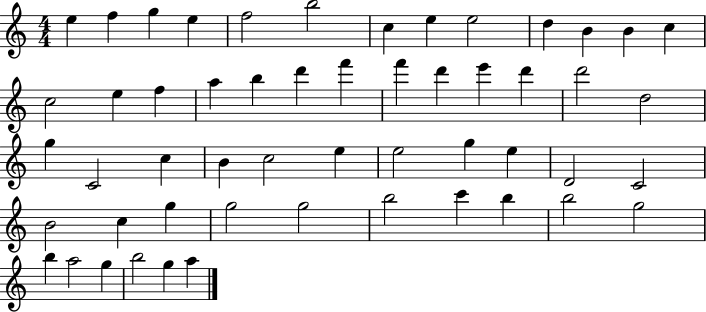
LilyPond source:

{
  \clef treble
  \numericTimeSignature
  \time 4/4
  \key c \major
  e''4 f''4 g''4 e''4 | f''2 b''2 | c''4 e''4 e''2 | d''4 b'4 b'4 c''4 | \break c''2 e''4 f''4 | a''4 b''4 d'''4 f'''4 | f'''4 d'''4 e'''4 d'''4 | d'''2 d''2 | \break g''4 c'2 c''4 | b'4 c''2 e''4 | e''2 g''4 e''4 | d'2 c'2 | \break b'2 c''4 g''4 | g''2 g''2 | b''2 c'''4 b''4 | b''2 g''2 | \break b''4 a''2 g''4 | b''2 g''4 a''4 | \bar "|."
}